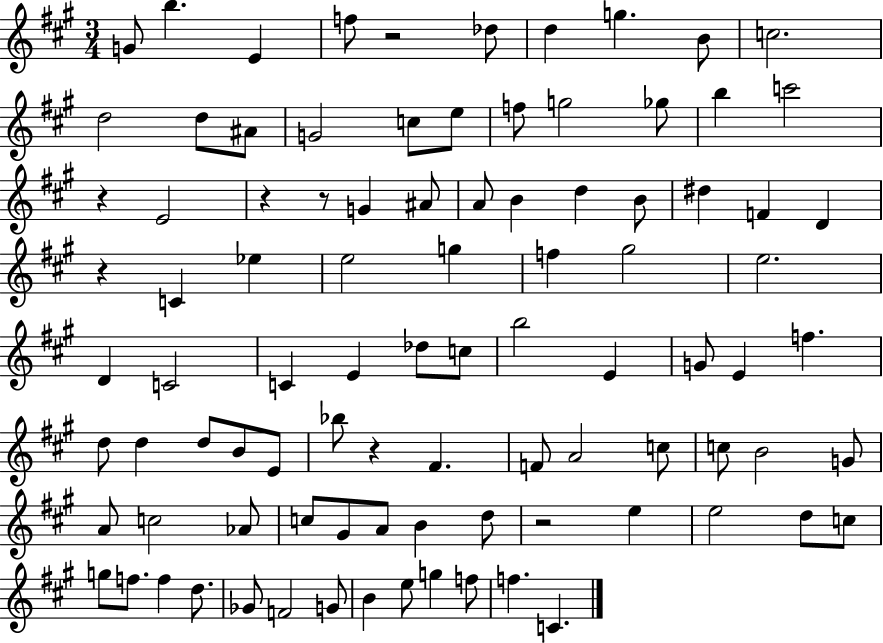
G4/e B5/q. E4/q F5/e R/h Db5/e D5/q G5/q. B4/e C5/h. D5/h D5/e A#4/e G4/h C5/e E5/e F5/e G5/h Gb5/e B5/q C6/h R/q E4/h R/q R/e G4/q A#4/e A4/e B4/q D5/q B4/e D#5/q F4/q D4/q R/q C4/q Eb5/q E5/h G5/q F5/q G#5/h E5/h. D4/q C4/h C4/q E4/q Db5/e C5/e B5/h E4/q G4/e E4/q F5/q. D5/e D5/q D5/e B4/e E4/e Bb5/e R/q F#4/q. F4/e A4/h C5/e C5/e B4/h G4/e A4/e C5/h Ab4/e C5/e G#4/e A4/e B4/q D5/e R/h E5/q E5/h D5/e C5/e G5/e F5/e. F5/q D5/e. Gb4/e F4/h G4/e B4/q E5/e G5/q F5/e F5/q. C4/q.